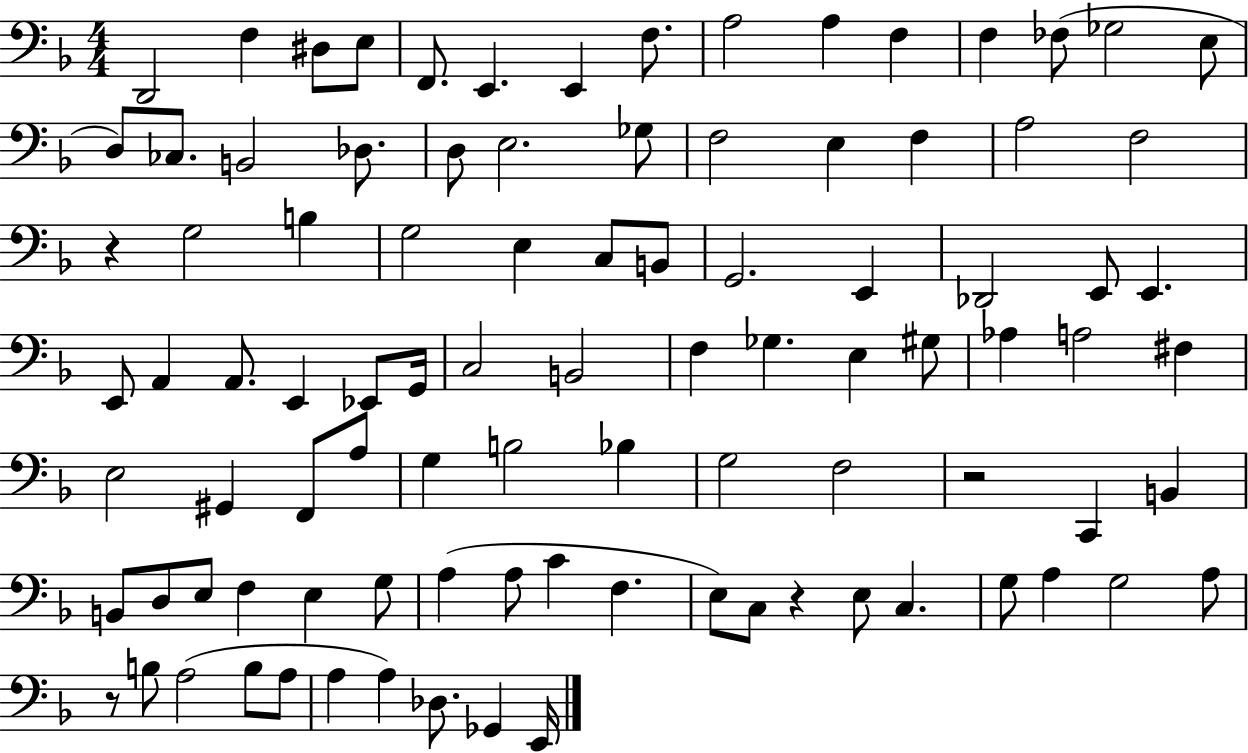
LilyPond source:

{
  \clef bass
  \numericTimeSignature
  \time 4/4
  \key f \major
  d,2 f4 dis8 e8 | f,8. e,4. e,4 f8. | a2 a4 f4 | f4 fes8( ges2 e8 | \break d8) ces8. b,2 des8. | d8 e2. ges8 | f2 e4 f4 | a2 f2 | \break r4 g2 b4 | g2 e4 c8 b,8 | g,2. e,4 | des,2 e,8 e,4. | \break e,8 a,4 a,8. e,4 ees,8 g,16 | c2 b,2 | f4 ges4. e4 gis8 | aes4 a2 fis4 | \break e2 gis,4 f,8 a8 | g4 b2 bes4 | g2 f2 | r2 c,4 b,4 | \break b,8 d8 e8 f4 e4 g8 | a4( a8 c'4 f4. | e8) c8 r4 e8 c4. | g8 a4 g2 a8 | \break r8 b8 a2( b8 a8 | a4 a4) des8. ges,4 e,16 | \bar "|."
}